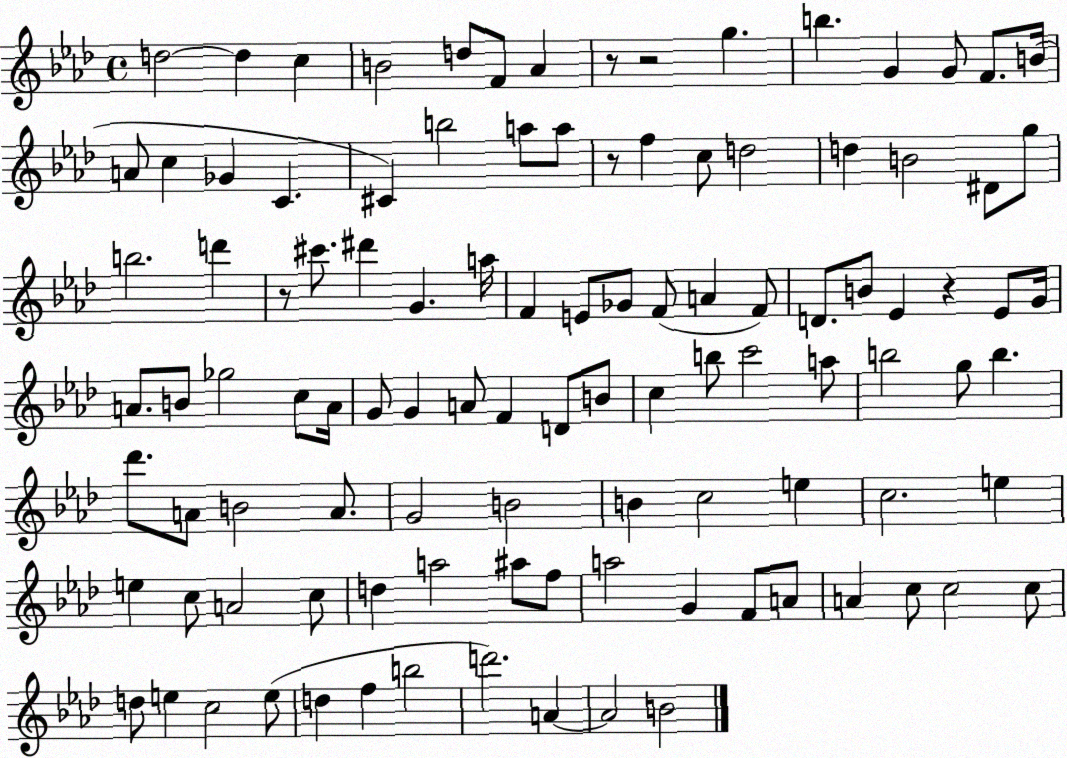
X:1
T:
M:C
L:1/8
K:Ab
=d4- =d2 c2 | =B4 =d F A2 | z z4 g3 | =b3 G2 G F3/2 (=B/2 |
=A c2 _G2 C3 | ^C2) =b4 =a =a | z f2 c =d4 | =d2 =B4 ^D g |
=b6 =d'2 | z ^c'3/2 ^d'2 G3 =a/2 | F2 =E _G (F =A2 F) | =D3/2 =B E2 z2 E G/2 |
=A3/2 =B _g4 c =A/2 | G G2 =A F2 =D =B | c2 =b c'4 =a | =b4 g =b3 |
d'3/2 =A =B4 =A3/2 | G4 =B4 | =B2 c4 =e2 | c6 =e2 |
=e2 c =A4 c | =d2 =a4 ^a f | =a4 G2 F =A | =A2 c c4 c |
=d =e2 c4 (=e | =d2 f2 =b4 | =d'6) =A2- | =A4 =B4 |]